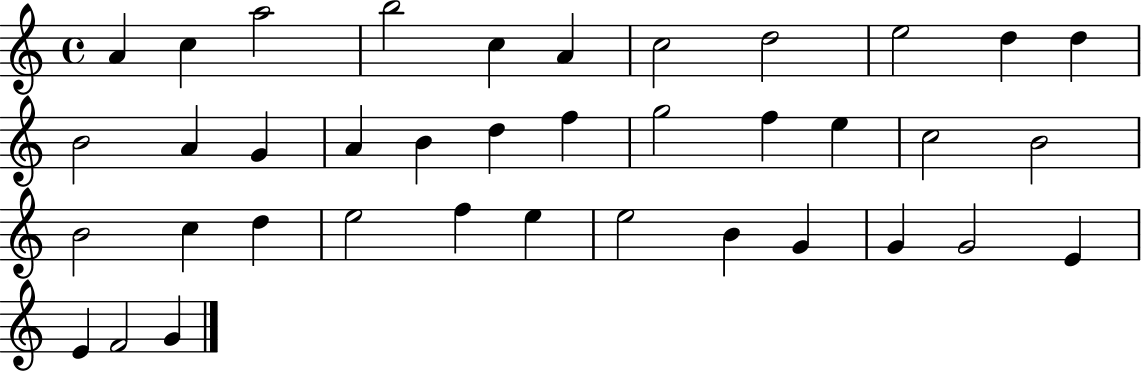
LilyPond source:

{
  \clef treble
  \time 4/4
  \defaultTimeSignature
  \key c \major
  a'4 c''4 a''2 | b''2 c''4 a'4 | c''2 d''2 | e''2 d''4 d''4 | \break b'2 a'4 g'4 | a'4 b'4 d''4 f''4 | g''2 f''4 e''4 | c''2 b'2 | \break b'2 c''4 d''4 | e''2 f''4 e''4 | e''2 b'4 g'4 | g'4 g'2 e'4 | \break e'4 f'2 g'4 | \bar "|."
}